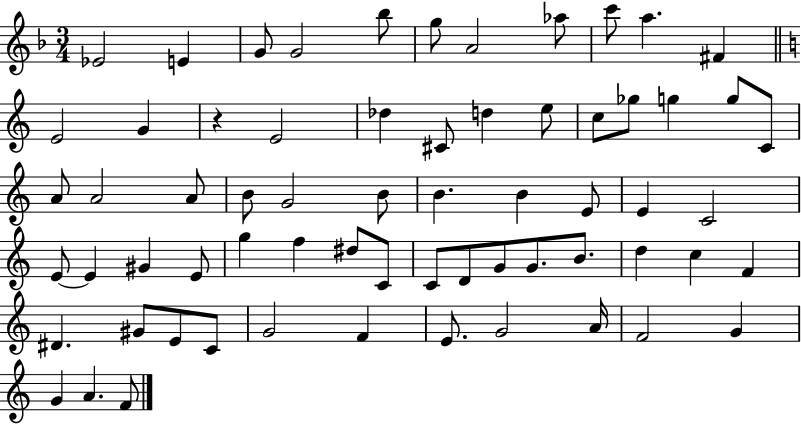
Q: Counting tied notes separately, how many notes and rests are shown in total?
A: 65